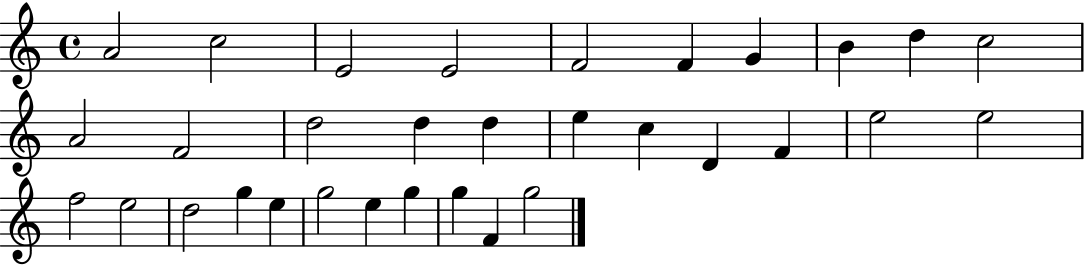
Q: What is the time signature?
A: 4/4